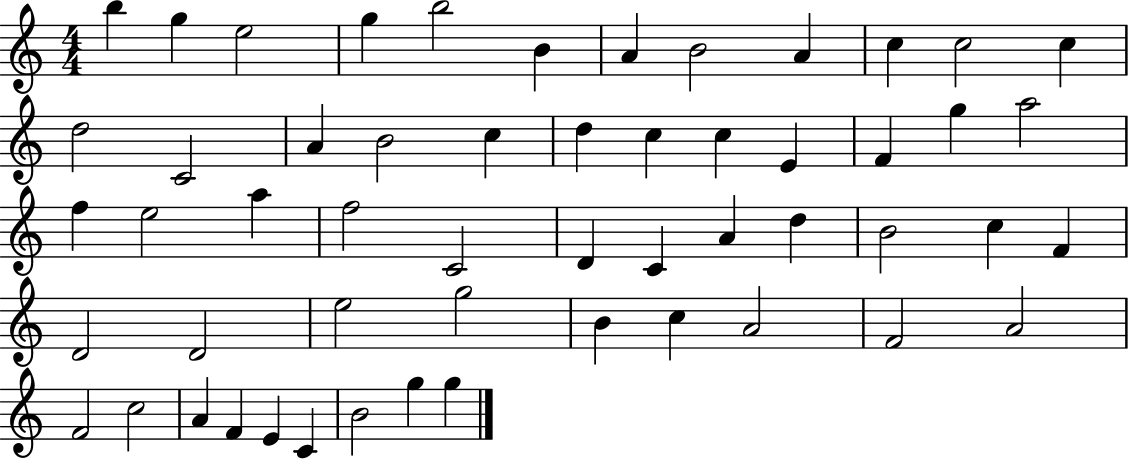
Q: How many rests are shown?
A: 0